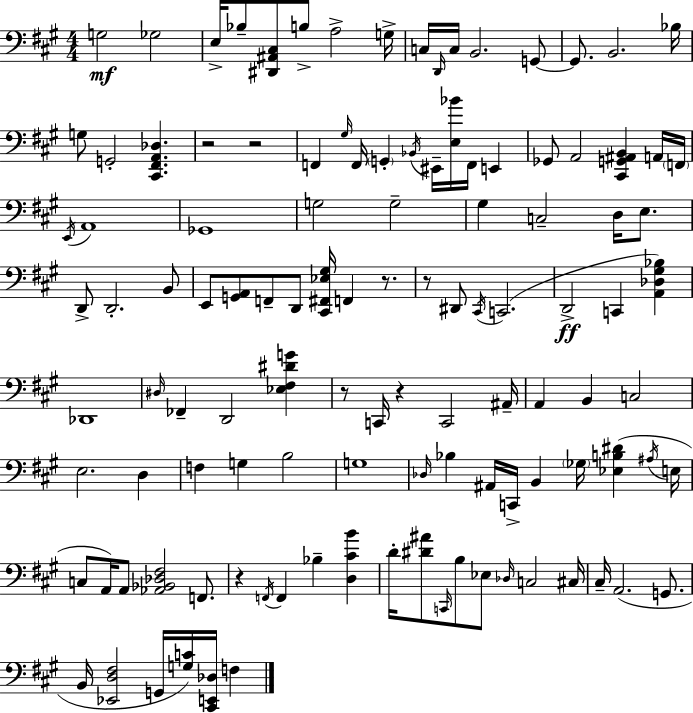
G3/h Gb3/h E3/s Bb3/e [D#2,A#2,C#3]/e B3/e A3/h G3/s C3/s {D2/s} C3/s B2/h. G2/e G2/e. B2/h. Bb3/s G3/e G2/h [C#2,F#2,A2,Db3]/q. R/h R/h F2/q {G#3/s} F2/s G2/q {Bb2/s} E#2/s [E3,Bb4]/s F2/s E2/q Gb2/e A2/h [C#2,G2,A#2,B2]/q A2/s F2/s {E2/s} A2/w Gb2/w G3/h G3/h G#3/q C3/h D3/s E3/e. D2/e D2/h. B2/e E2/e [G2,A2]/e F2/e D2/e [C#2,F#2,Eb3,G#3]/s F2/q R/e. R/e D#2/e {C#2/s} C2/h. D2/h C2/q [A2,Db3,G#3,Bb3]/q Db2/w {D#3/s} Fb2/q D2/h [Eb3,F#3,D#4,G4]/q R/e C2/s R/q C2/h A#2/s A2/q B2/q C3/h E3/h. D3/q F3/q G3/q B3/h G3/w {Db3/s} Bb3/q A#2/s C2/s B2/q Gb3/s [Eb3,B3,D#4]/q {A#3/s} E3/s C3/e A2/s A2/e [Ab2,Bb2,Db3,F#3]/h F2/e. R/q {F2/s} F2/q Bb3/q [D3,C#4,B4]/q D4/s [D#4,A#4]/e {C2/s} B3/e Eb3/e {Db3/s} C3/h C#3/s C#3/s A2/h. G2/e. B2/s [Eb2,D3,F#3]/h G2/s [G3,C4]/s [C#2,E2,Db3]/s F3/q